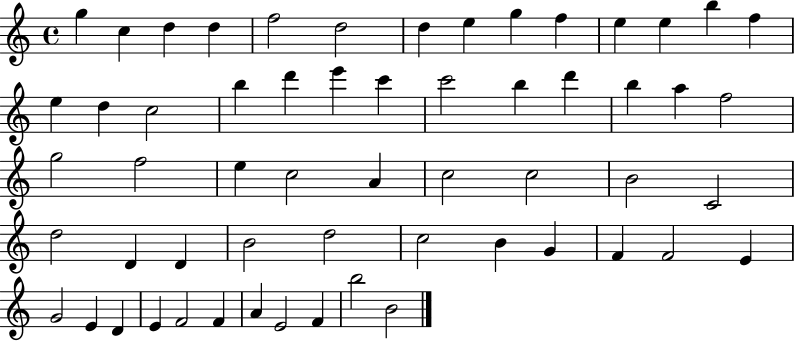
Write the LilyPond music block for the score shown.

{
  \clef treble
  \time 4/4
  \defaultTimeSignature
  \key c \major
  g''4 c''4 d''4 d''4 | f''2 d''2 | d''4 e''4 g''4 f''4 | e''4 e''4 b''4 f''4 | \break e''4 d''4 c''2 | b''4 d'''4 e'''4 c'''4 | c'''2 b''4 d'''4 | b''4 a''4 f''2 | \break g''2 f''2 | e''4 c''2 a'4 | c''2 c''2 | b'2 c'2 | \break d''2 d'4 d'4 | b'2 d''2 | c''2 b'4 g'4 | f'4 f'2 e'4 | \break g'2 e'4 d'4 | e'4 f'2 f'4 | a'4 e'2 f'4 | b''2 b'2 | \break \bar "|."
}